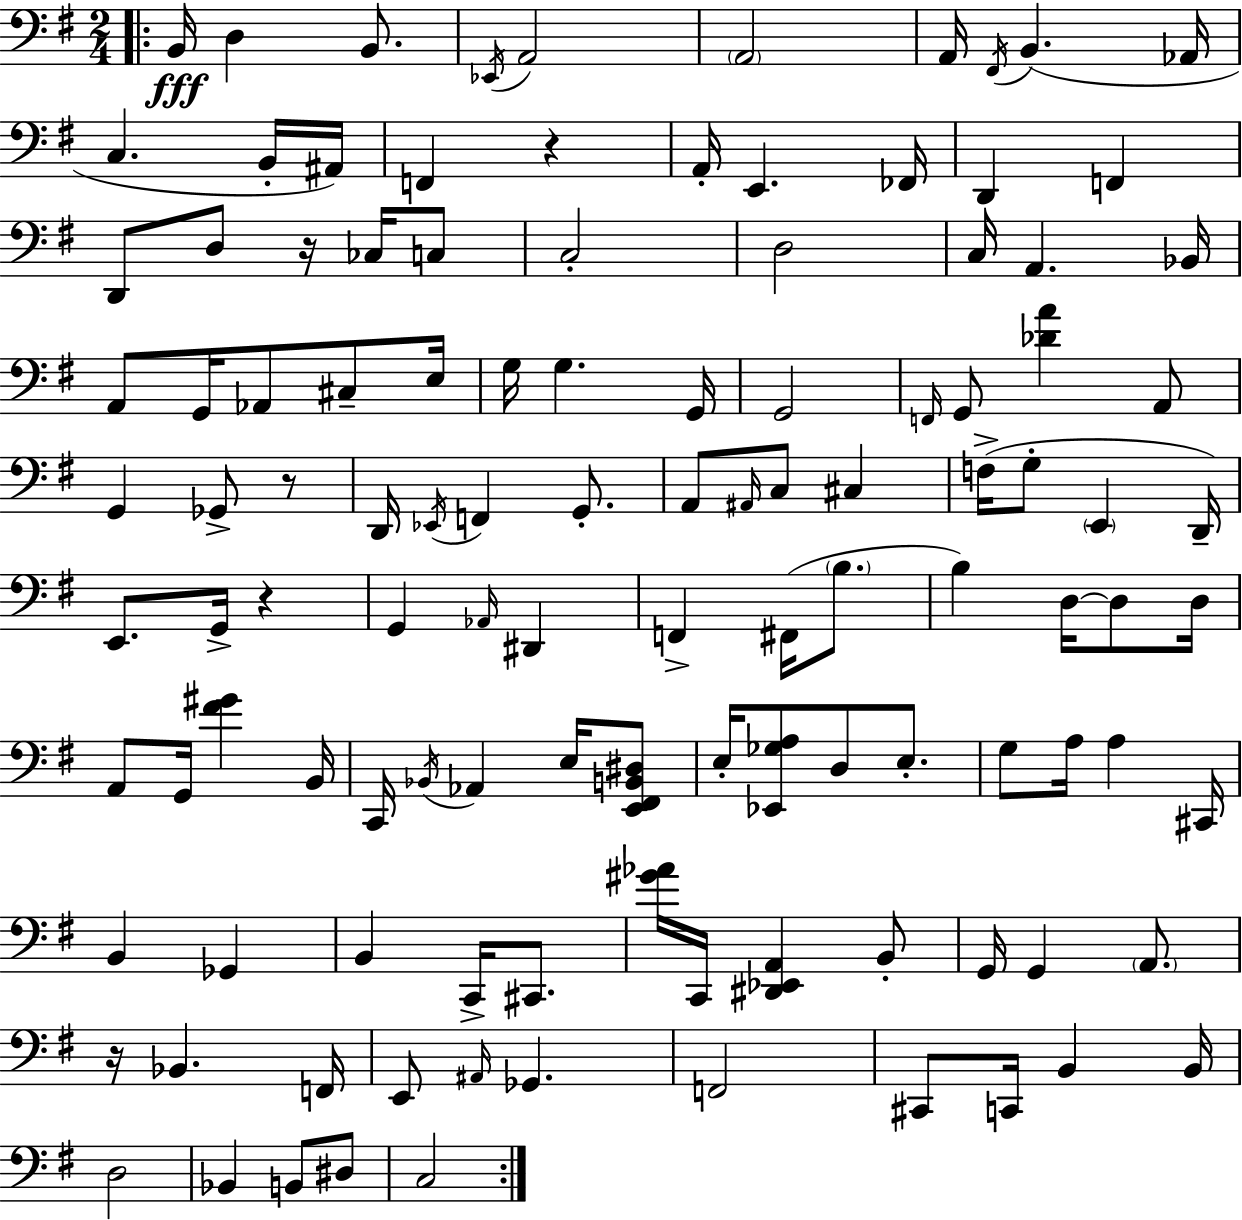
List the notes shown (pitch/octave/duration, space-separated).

B2/s D3/q B2/e. {Eb2/s} A2/h A2/h A2/s {F#2/s} B2/q. Ab2/s C3/q. B2/s A#2/s F2/q R/q A2/s E2/q. Fb2/s D2/q F2/q D2/e D3/e R/s Cb3/s C3/e C3/h D3/h C3/s A2/q. Bb2/s A2/e G2/s Ab2/e C#3/e E3/s G3/s G3/q. G2/s G2/h {F2/s} G2/e [Db4,A4]/q A2/e G2/q Gb2/e R/e D2/s {Eb2/s} F2/q G2/e. A2/e {A#2/s} C3/e C#3/q F3/s G3/e E2/q D2/s E2/e. G2/s R/q G2/q {Ab2/s} D#2/q F2/q F#2/s B3/e. B3/q D3/s D3/e D3/s A2/e G2/s [F#4,G#4]/q B2/s C2/s {Bb2/s} Ab2/q E3/s [E2,F#2,B2,D#3]/e E3/s [Eb2,Gb3,A3]/e D3/e E3/e. G3/e A3/s A3/q C#2/s B2/q Gb2/q B2/q C2/s C#2/e. [G#4,Ab4]/s C2/s [D#2,Eb2,A2]/q B2/e G2/s G2/q A2/e. R/s Bb2/q. F2/s E2/e {A#2/s} Gb2/q. F2/h C#2/e C2/s B2/q B2/s D3/h Bb2/q B2/e D#3/e C3/h